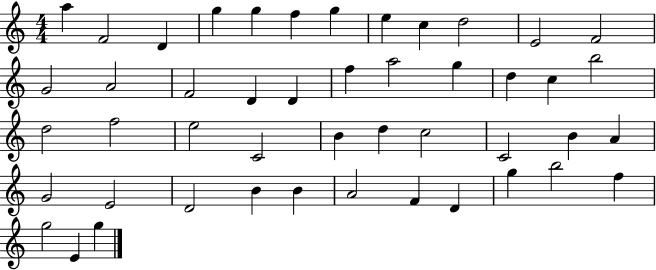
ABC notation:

X:1
T:
M:4/4
L:1/8
K:C
a2 F4 D2 | g2 g2 f2 g2 | e2 c2 d4 | E4 F4 |
G4 A4 | F4 D2 D2 | f2 a4 g2 | d2 c2 b4 |
d4 f4 | e4 C4 | B2 d2 c4 | C4 B2 A2 |
G4 E4 | D4 B2 B2 | A4 F2 D2 | g2 b4 f2 |
g4 E2 g2 |]